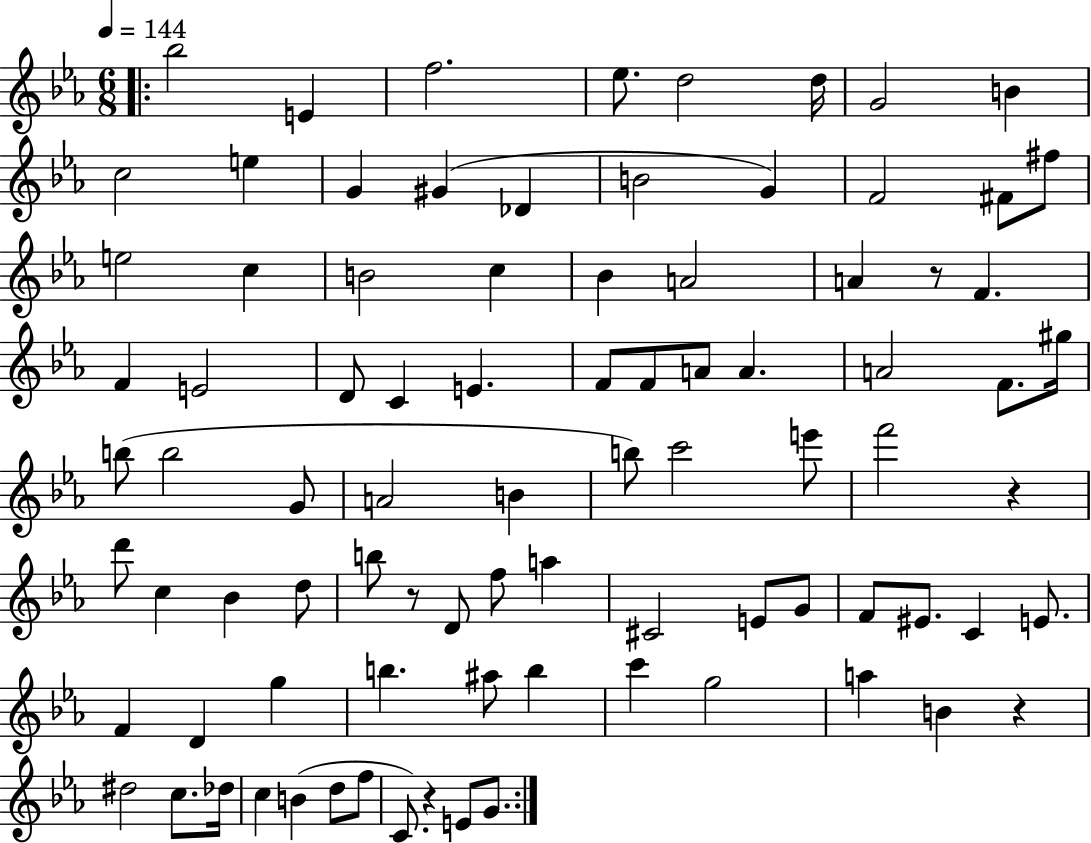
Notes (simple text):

Bb5/h E4/q F5/h. Eb5/e. D5/h D5/s G4/h B4/q C5/h E5/q G4/q G#4/q Db4/q B4/h G4/q F4/h F#4/e F#5/e E5/h C5/q B4/h C5/q Bb4/q A4/h A4/q R/e F4/q. F4/q E4/h D4/e C4/q E4/q. F4/e F4/e A4/e A4/q. A4/h F4/e. G#5/s B5/e B5/h G4/e A4/h B4/q B5/e C6/h E6/e F6/h R/q D6/e C5/q Bb4/q D5/e B5/e R/e D4/e F5/e A5/q C#4/h E4/e G4/e F4/e E#4/e. C4/q E4/e. F4/q D4/q G5/q B5/q. A#5/e B5/q C6/q G5/h A5/q B4/q R/q D#5/h C5/e. Db5/s C5/q B4/q D5/e F5/e C4/e. R/q E4/e G4/e.